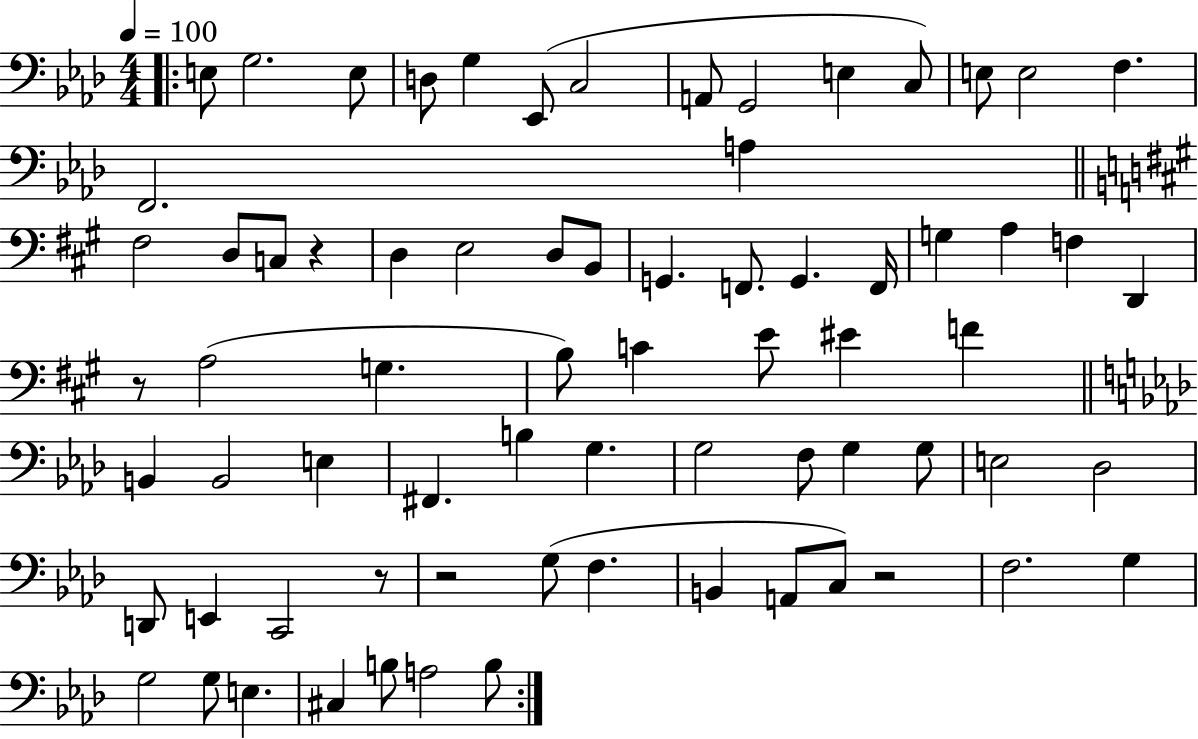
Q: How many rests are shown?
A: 5